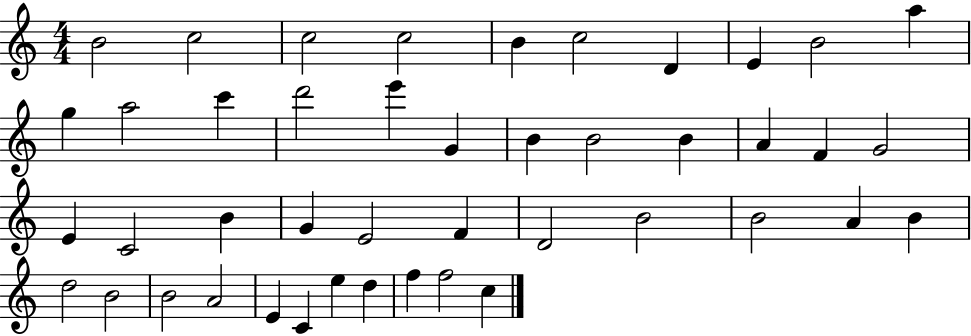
X:1
T:
M:4/4
L:1/8
K:C
B4 c4 | c4 c4 | B2 c4 D2 | E2 B4 a2 |
g2 a4 c'2 | d'4 e'2 G2 | B2 B4 B2 | A2 F2 G4 |
E2 C4 B2 | G2 E4 F2 | D4 B4 | B4 A2 B2 |
d4 B4 | B4 A4 | E2 C2 e2 d2 | f2 f4 c2 |]